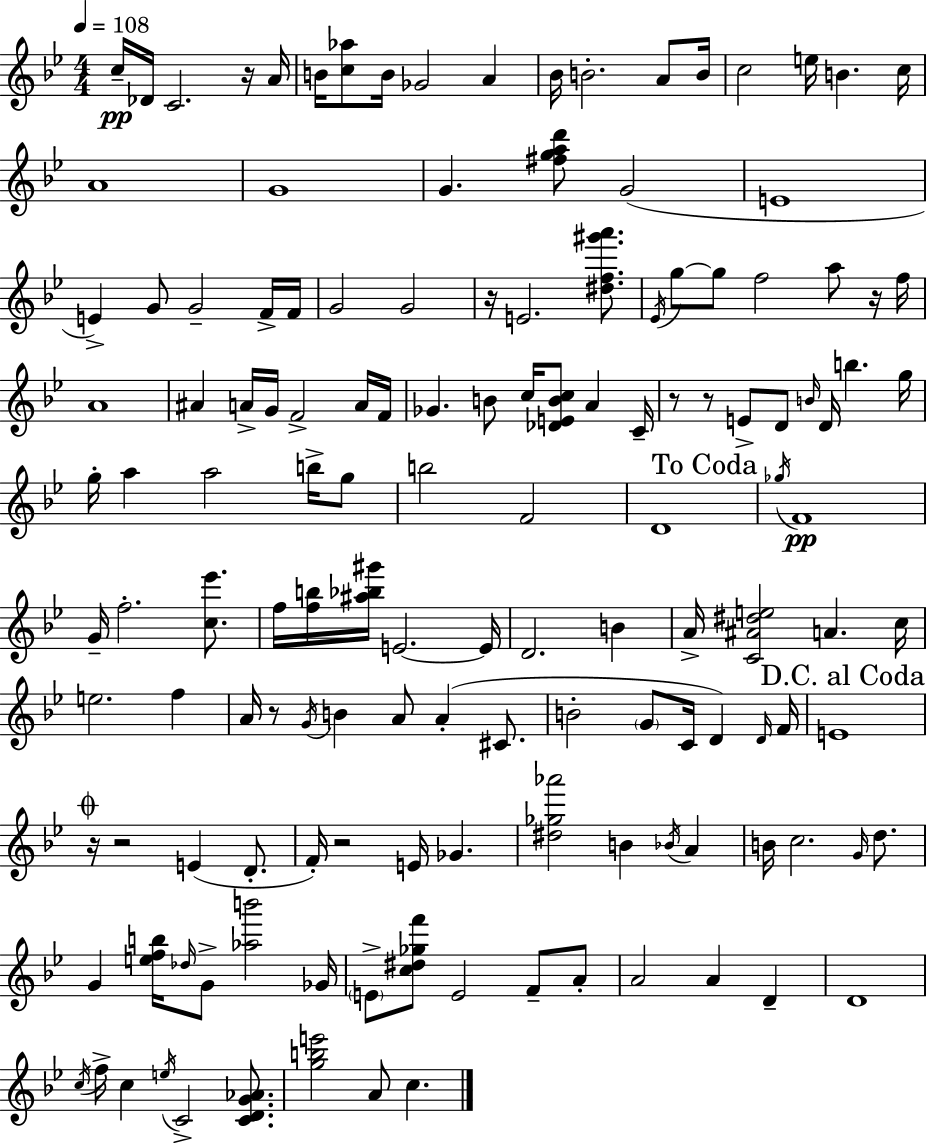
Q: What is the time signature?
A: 4/4